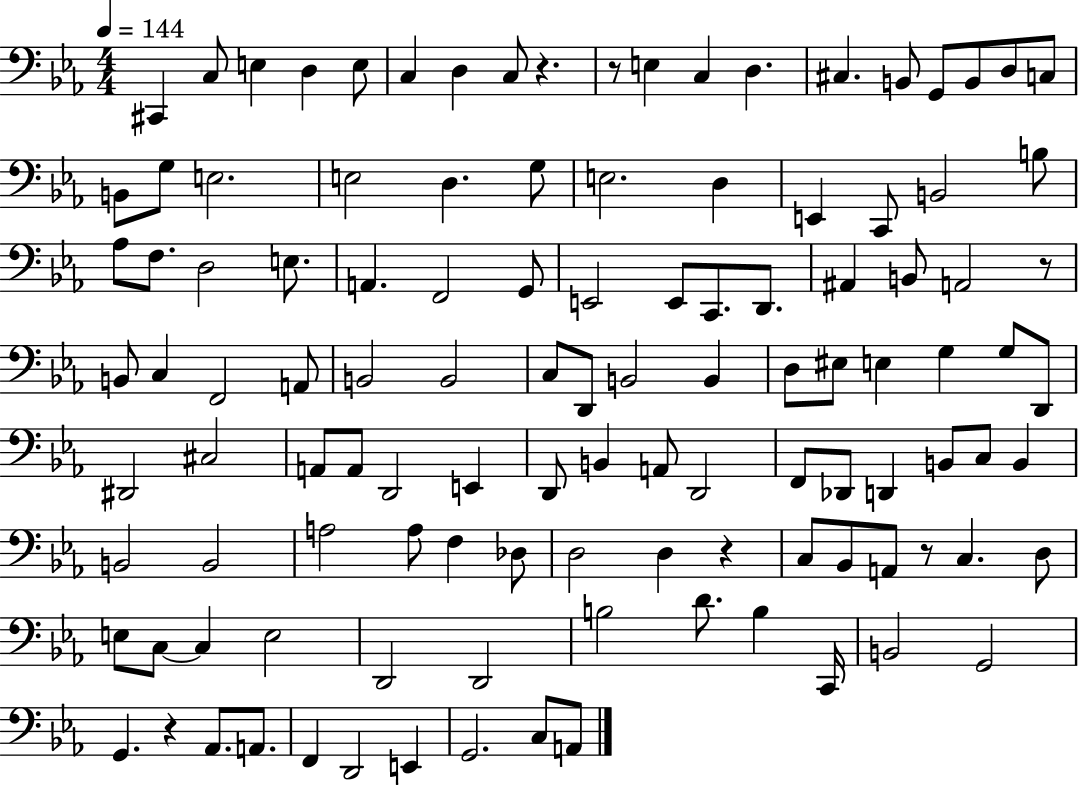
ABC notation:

X:1
T:
M:4/4
L:1/8
Q:1/4=144
K:Eb clef=bass
^C,,2 =C, =E,2 D,2 =E, | C,2 D,2 C, z3 | z =E,2 C,2 D,3 | ^C,3 =B,, G,, =B,, D, =C, |
=B,, G, =E,6 | =E,4 D,3 G, | =E,6 D,2 | =E,,2 C,, =B,,4 =B, |
A, F,3/2 D,4 =E,3/2 | =A,,3 F,,4 G,, | =E,,4 =E,, C,,3/2 D,,3/2 | ^A,,2 =B,, =A,,4 z |
=B,, C,2 F,,4 =A,, | =B,,4 =B,,4 | C, D,, =B,,4 =B,,2 | D, ^E, =E,2 G,2 G, D,, |
^D,,4 ^C,4 | =A,, =A,, D,,4 =E,,2 | D,, =B,,2 =A,, D,,4 | F,, _D,, =D,,2 =B,, C, =B,,2 |
=B,,4 =B,,4 | =A,4 =A, F,2 _D, | D,4 D,2 z2 | C, B,, =A,, z C,3 D, |
=E, C,- C,2 =E,4 | D,,4 D,,4 | =B,4 D3/2 =B,2 C,,/2 | =B,,4 G,,4 |
G,,3 z2 A,,3/2 =A,,3/2 | F,,2 D,,4 =E,,2 | G,,6 C, =A,, |]